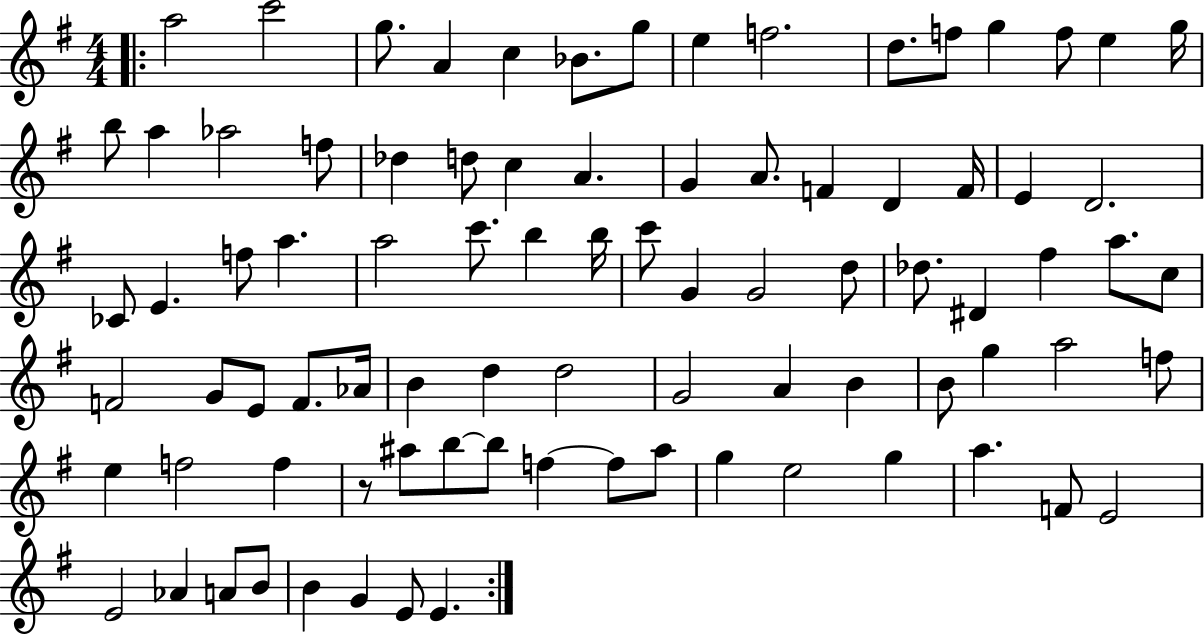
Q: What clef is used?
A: treble